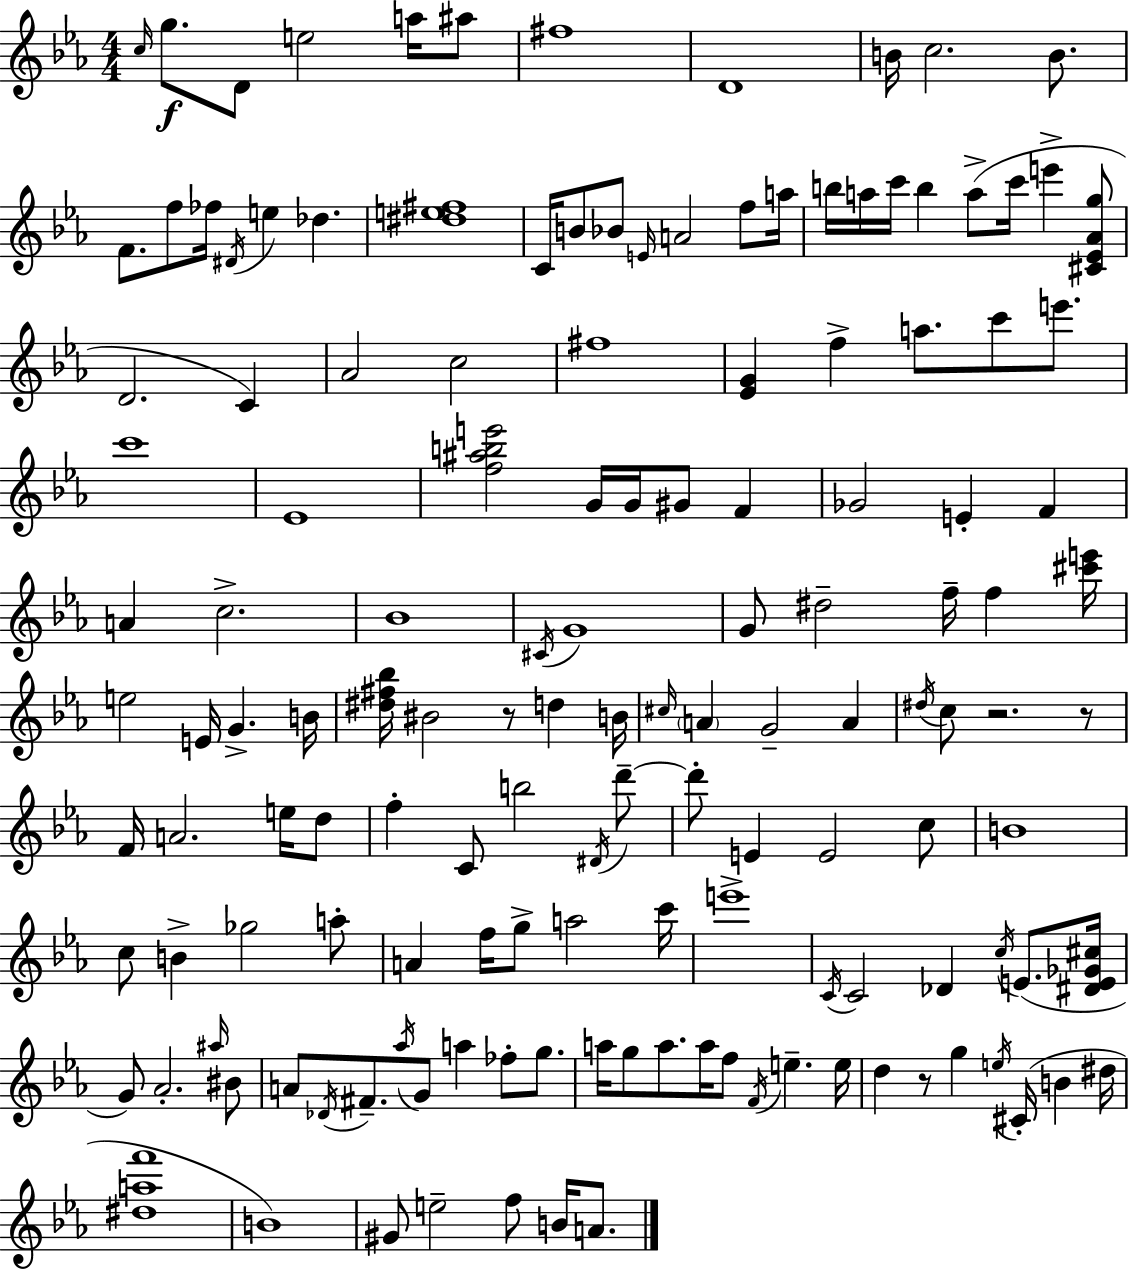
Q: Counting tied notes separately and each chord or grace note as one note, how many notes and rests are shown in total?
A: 144